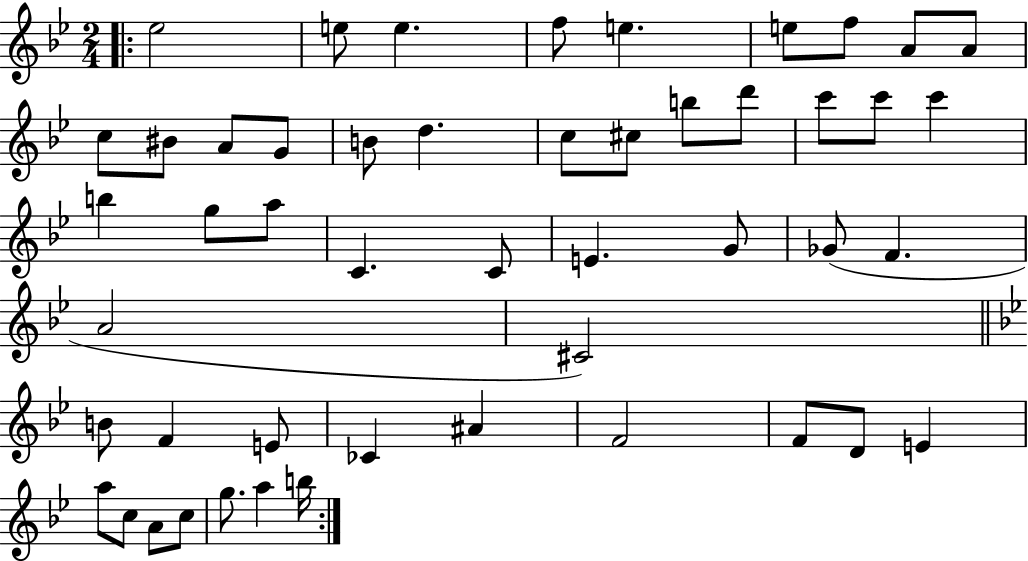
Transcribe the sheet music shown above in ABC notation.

X:1
T:
M:2/4
L:1/8
K:Bb
|: e4 | =e =e3 | f =e3 | =e f A A |
c ^B A G | =B d3 | c ^c =b d' | c' c' c'2 |
=b2 g a | C3 C | =E3 G | (_G F3 |
A4 | ^C4) ||
K:Bb
=B F2 =E | _C2 ^A2 | F4 | F D =E2 |
a c A c | g3/2 a2 =b/2 :|